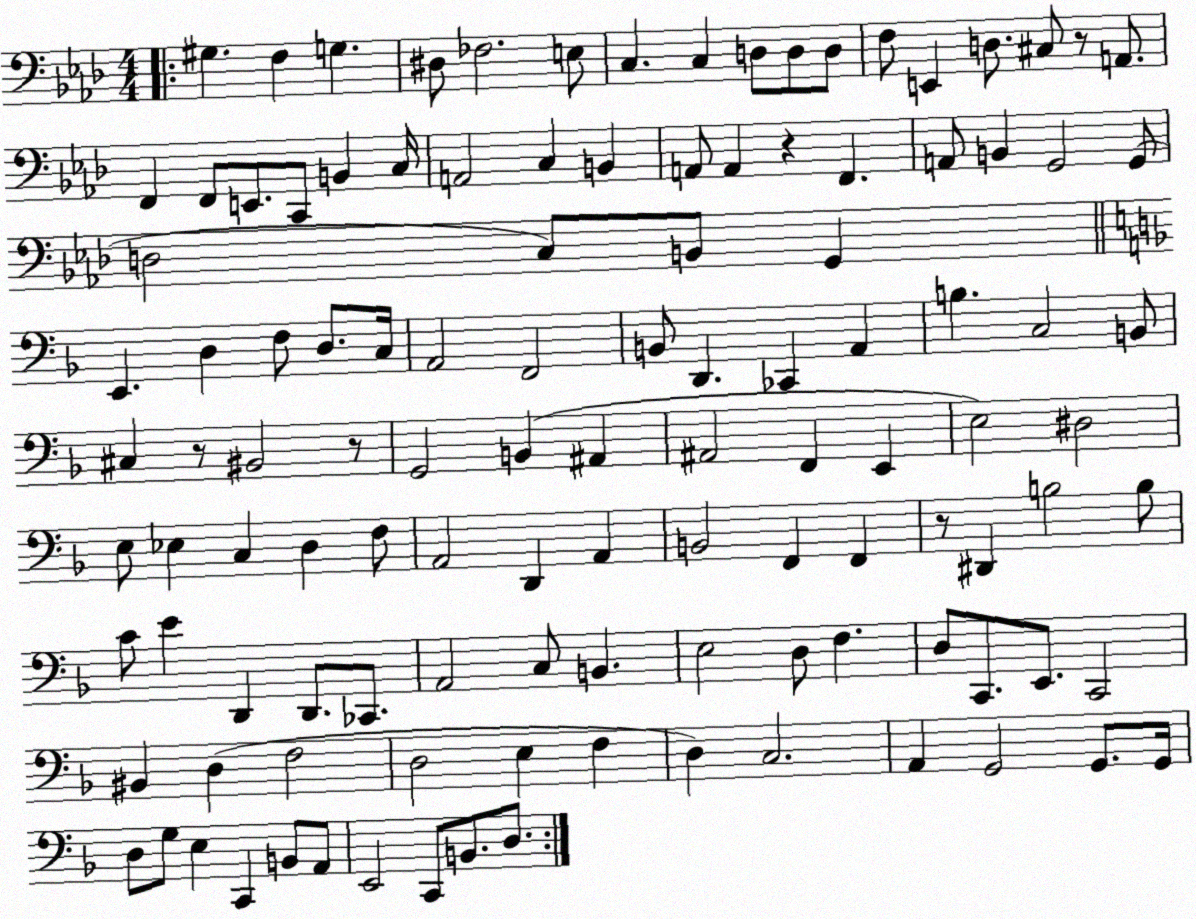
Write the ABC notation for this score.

X:1
T:
M:4/4
L:1/8
K:Ab clef=bass
|: ^G,3 F,2 =G,3 | ^D, _F,6 =E, | C,3 C,2 =D, =D, =D, | F, =E,,2 =D,3/2 ^C, z =A,,3/2 |
F,,2 F,, =E,,3/2 C,, =B,,2 C,/2 | =A,,4 C,2 =B,,2 | =A,, =A,,2 z2 F,,3 | =A,, =B,,2 G,,4 (G,, |
=D,4 C,) =B,, G,,2 ||
K:F clef=bass
E,,3 D,2 F, D,3/2 C,/2 | A,,4 F,,4 | =B,, D,,3 _C,,2 A,,2 | =B,3 C,4 =B,, |
^C,2 z ^B,,4 z | G,,4 (=B,,2 ^A,,2 | ^A,,4 F,,2 E,,2 | E,4) ^D,4 |
E, _E,2 C,2 D,2 F, | A,,4 D,,2 A,,2 | =B,,4 F,,2 F,,2 | z ^D,,2 =B,4 =B, |
C E2 D,,2 D,,3/2 _C,,3/2 | A,,4 C, =B,,3 | E,4 D, F,3 | D, C,,3/2 E,,3/2 C,,4 |
^B,,2 (D,2 F,4 | D,4 E,2 F,2 | D,2) C,6 | A,,2 G,,4 G,,3/2 G,,/2 |
D, G, E,2 C,,2 =B,, A,, | E,,4 C,, =B,,3/2 D,3/2 :|